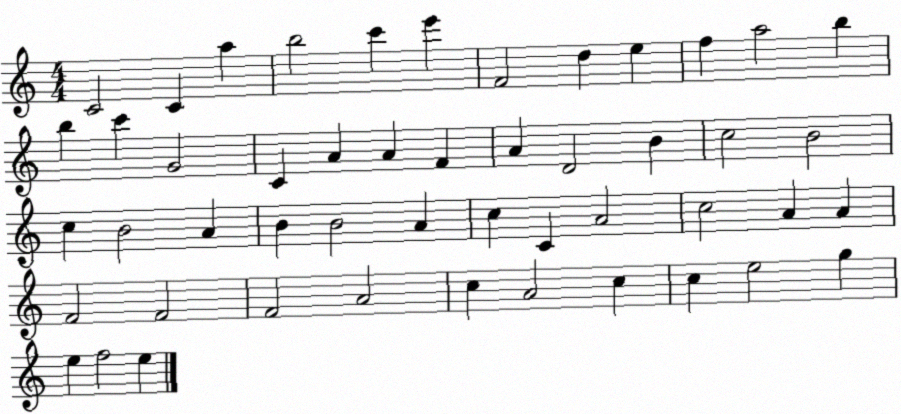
X:1
T:
M:4/4
L:1/8
K:C
C4 C2 a2 | b4 c'2 e'2 | F4 d2 e2 | f2 a4 b2 |
b2 c'2 G4 | C2 A2 A2 F2 | A2 D4 B2 | c4 B4 |
c2 B4 A2 | B2 B4 A2 | c2 C2 A4 | c4 A2 A2 |
F4 F4 | F4 A4 | c2 A4 c2 | c2 e4 g2 |
e2 f4 e2 |]